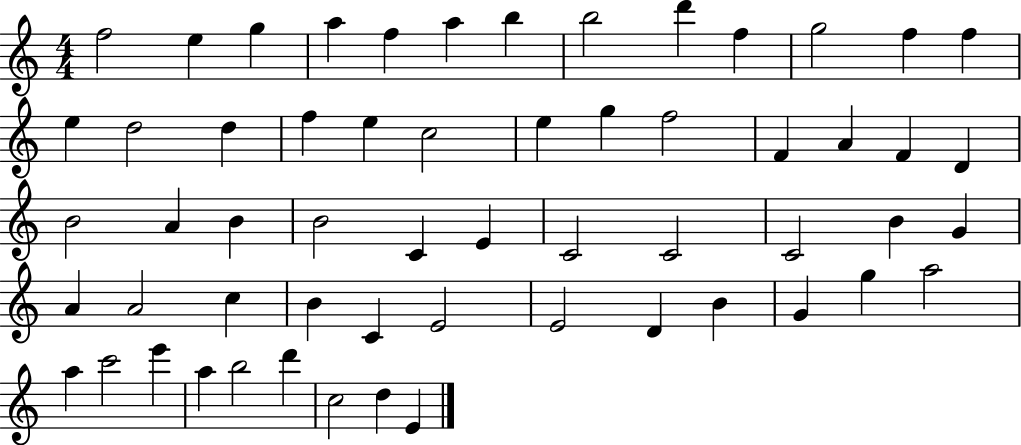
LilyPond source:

{
  \clef treble
  \numericTimeSignature
  \time 4/4
  \key c \major
  f''2 e''4 g''4 | a''4 f''4 a''4 b''4 | b''2 d'''4 f''4 | g''2 f''4 f''4 | \break e''4 d''2 d''4 | f''4 e''4 c''2 | e''4 g''4 f''2 | f'4 a'4 f'4 d'4 | \break b'2 a'4 b'4 | b'2 c'4 e'4 | c'2 c'2 | c'2 b'4 g'4 | \break a'4 a'2 c''4 | b'4 c'4 e'2 | e'2 d'4 b'4 | g'4 g''4 a''2 | \break a''4 c'''2 e'''4 | a''4 b''2 d'''4 | c''2 d''4 e'4 | \bar "|."
}